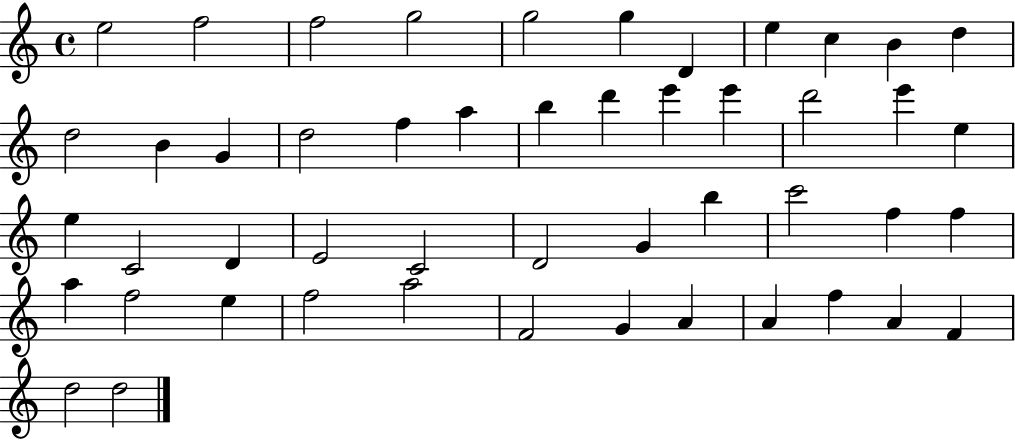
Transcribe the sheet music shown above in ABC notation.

X:1
T:
M:C
L:1/8
K:C
e4 f4 | f4 g4 | g4 g2 D2 | e2 c2 B2 d2 |
d4 B2 G2 | d4 f2 a2 | b2 d'2 e'2 e'2 | d'4 e'2 e2 |
e2 C4 D2 | E4 C4 | D4 G2 b2 | c'4 f2 f2 |
a2 f4 e2 | f4 a4 | F4 G2 A2 | A2 f2 A2 F2 |
d4 d4 |]